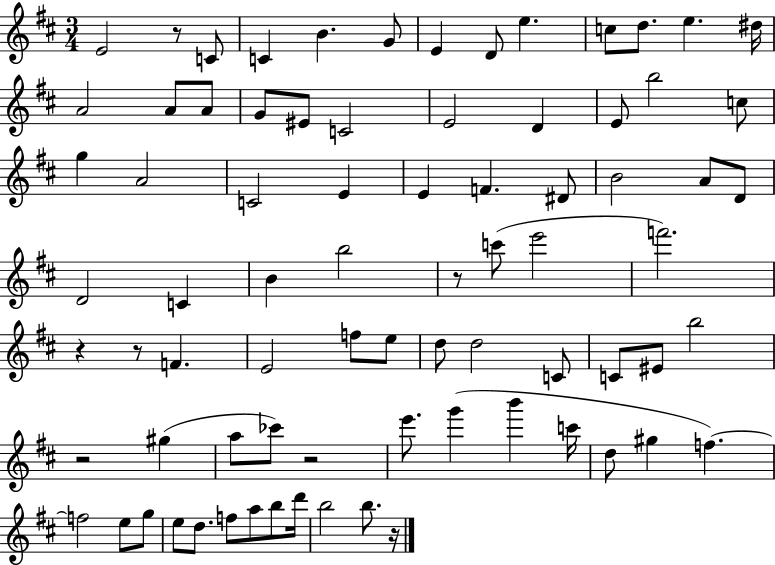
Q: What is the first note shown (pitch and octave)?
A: E4